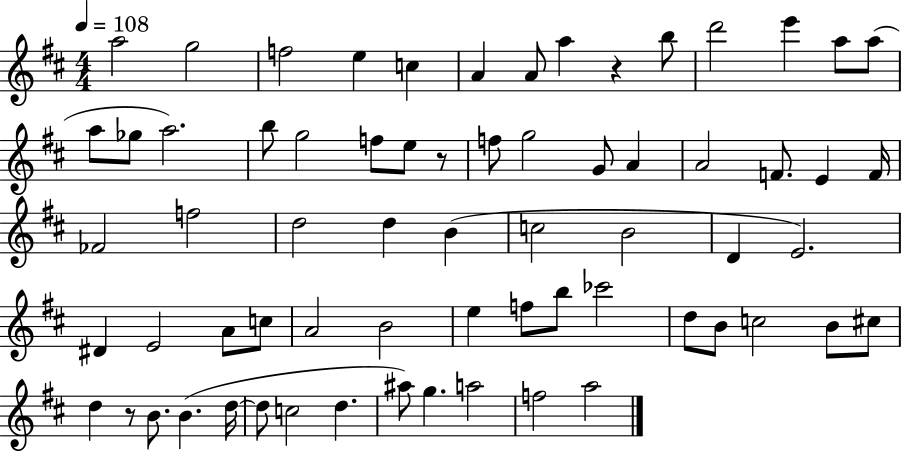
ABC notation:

X:1
T:
M:4/4
L:1/8
Q:1/4=108
K:D
a4 g4 | =f4 e2 =c2 | A2 A a2 z2 b | d'4 e'2 a (a |
a _g a6) | b g4 =f e z | =f g4 G A2 | A4 =F3/2 E2 =F/2 |
_F4 =f4 | d4 d2 (B2 | =c4 B4 | D2 E6) |
^D2 E4 A =c | A4 B4 | e2 =f b _c'4 | d B =c4 B ^c |
d2 z B3/2 (B3 d/2- | d =c4 d3 | ^a) g3 =a4 | =f4 a4 |]